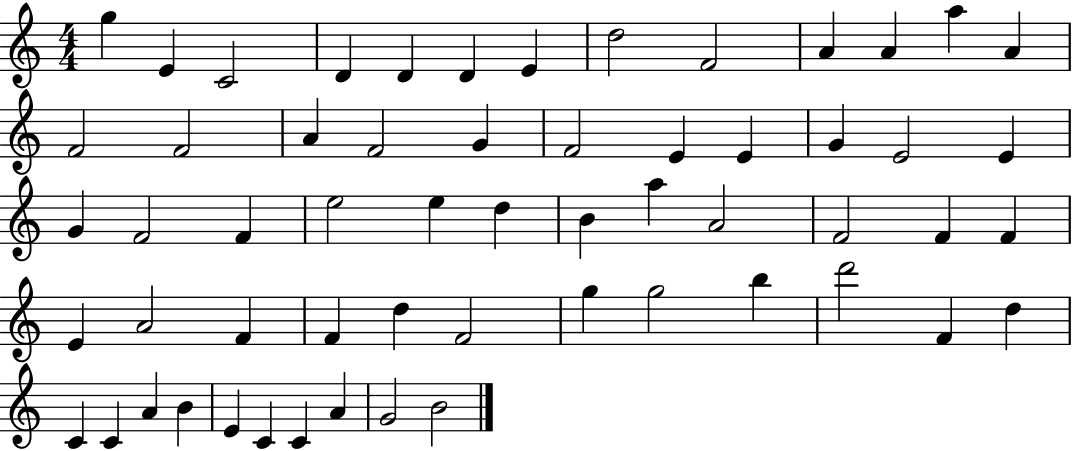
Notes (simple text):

G5/q E4/q C4/h D4/q D4/q D4/q E4/q D5/h F4/h A4/q A4/q A5/q A4/q F4/h F4/h A4/q F4/h G4/q F4/h E4/q E4/q G4/q E4/h E4/q G4/q F4/h F4/q E5/h E5/q D5/q B4/q A5/q A4/h F4/h F4/q F4/q E4/q A4/h F4/q F4/q D5/q F4/h G5/q G5/h B5/q D6/h F4/q D5/q C4/q C4/q A4/q B4/q E4/q C4/q C4/q A4/q G4/h B4/h